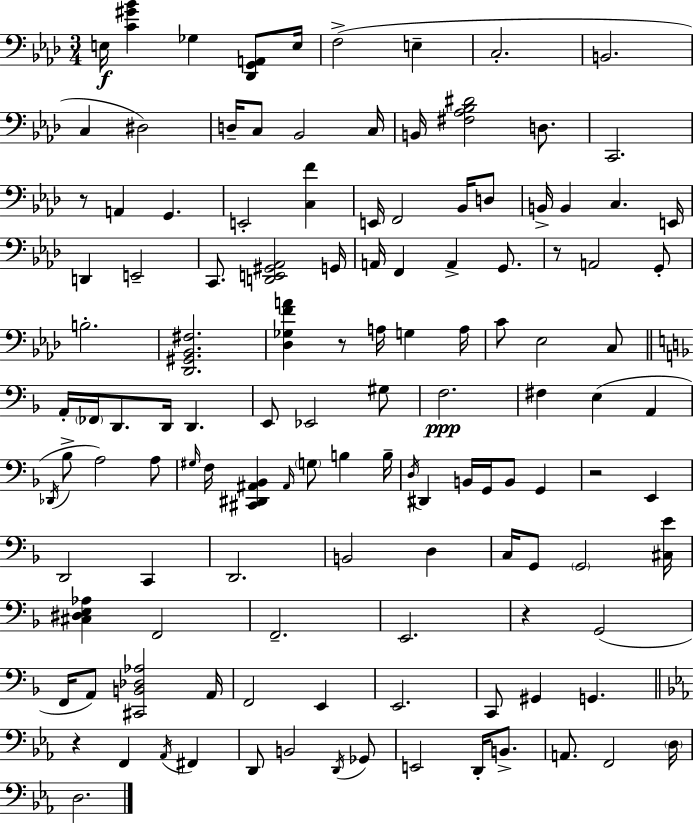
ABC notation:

X:1
T:
M:3/4
L:1/8
K:Fm clef=bass
!f!=E,/2 [C^GB]2 _G,2 [D,,=G,,=A,,] =E,/2 | (!accent!F,4 !tenuto!=E,2 | .C,6 | =B,,6 |
C,2 ^D,4) | !tenuto!=D,/2 C, B,,4 C,/2 | =B,,/2 [^F,A,_B,^D]4 =D,3/2 | C,,6 |
z =A,,2 G,,3 | .=E,,4 [C,F]2 | =E,,/2 F,,4 B,,/2 =D, | !accent!=B,,/2 =B,,2 C,3 =E,,/2 |
=D,,2 !tenuto!=E,,4 | C,,3/2 [=D,,=E,,^G,,A,,]4 =G,,/2 | =A,,/2 F,,2 !accent!=A,,2 G,,3/2 | z =A,,4 .G,, |
.=B,6 | [D,,^G,,B,,^F,]6 | [D,_G,F=A]2 z =A,/2 =G,2 =A,/2 | C E,4 C, ||
K:F clef=bass
.A,,/2 _F,,/2 D,,3/2 D,,/2 D,,3 | E,, _E,,4 ^G, | !ppp!F,6 | ^F,2 (E,2 A,,2 |
{/_D,,/2} !accent!B, A,4) A, | {^G,/2} F,/2 [^C,,^D,,^A,,B,,]2 {^A,,/2} =G, =B,2 !tenuto!=B,/2 | {/D,/2} ^D,,2 =B,,/2 G,,/2 =B,, G,,2 | z4 E,,2 |
D,,4 C,,2 | D,,6 | =B,,4 D,2 | C,/2 G,, G,,4 [^C,E]/2 |
[^C,^D,E,_A,]2 F,,4 | !tenuto!F,,6 | E,,6 | z2 (G,,4 |
F,,/2 A,,) [^C,,=B,,_D,_A,]4 =A,,/2 | F,,4 E,,2 | E,,6 | C,, ^G,,2 =G,,3 ||
K:Eb clef=bass
z2 F,,2 {/A,,/2} ^F,,2 | D,, =B,,4 {/D,,/2} _G,, | =E,,4 .D,,/2 !accent!=B,,3/2 | =A,,3/2 F,,4 D,/2 |
D,6 |]